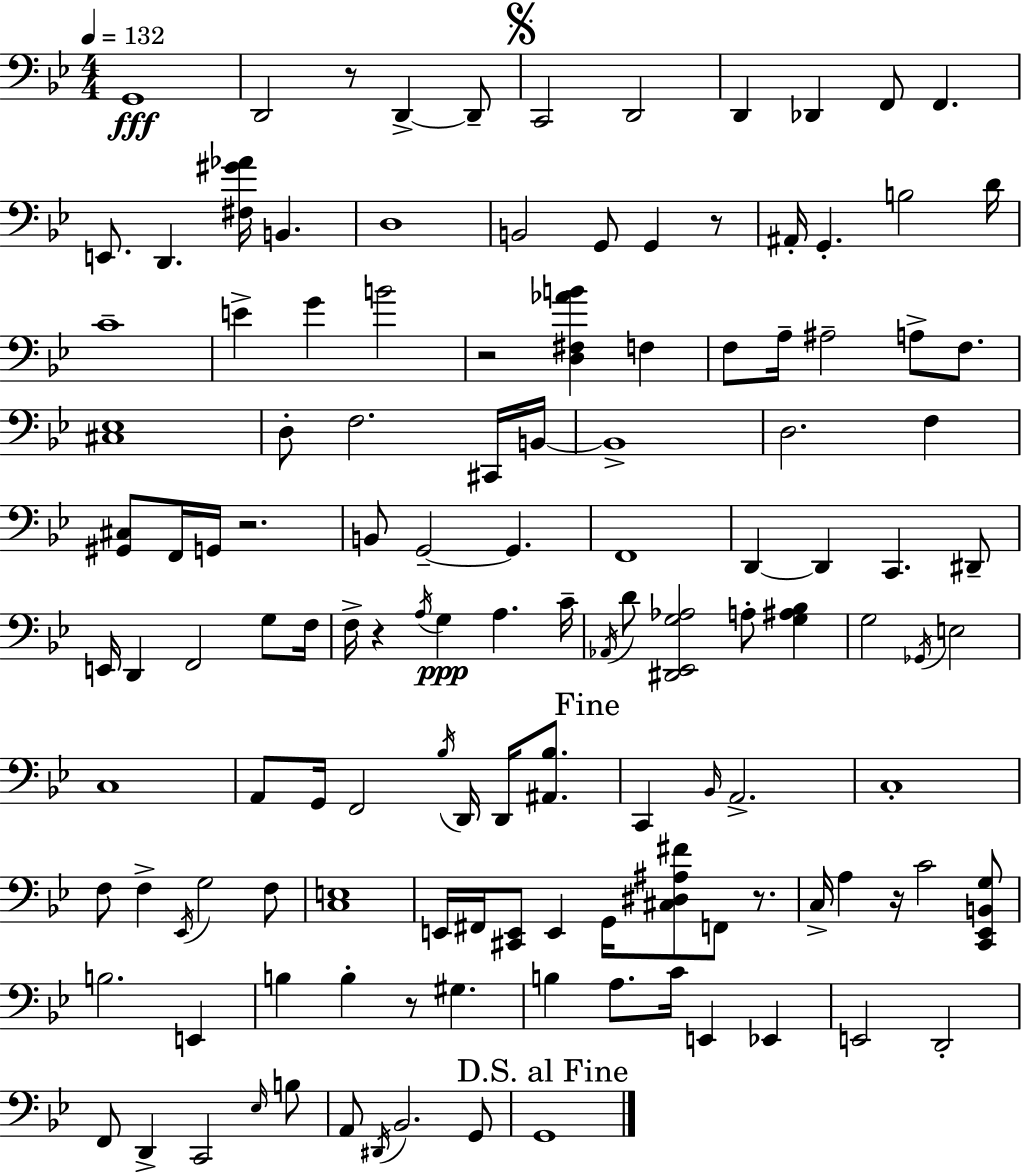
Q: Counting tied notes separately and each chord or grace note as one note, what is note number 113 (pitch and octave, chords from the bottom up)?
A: D2